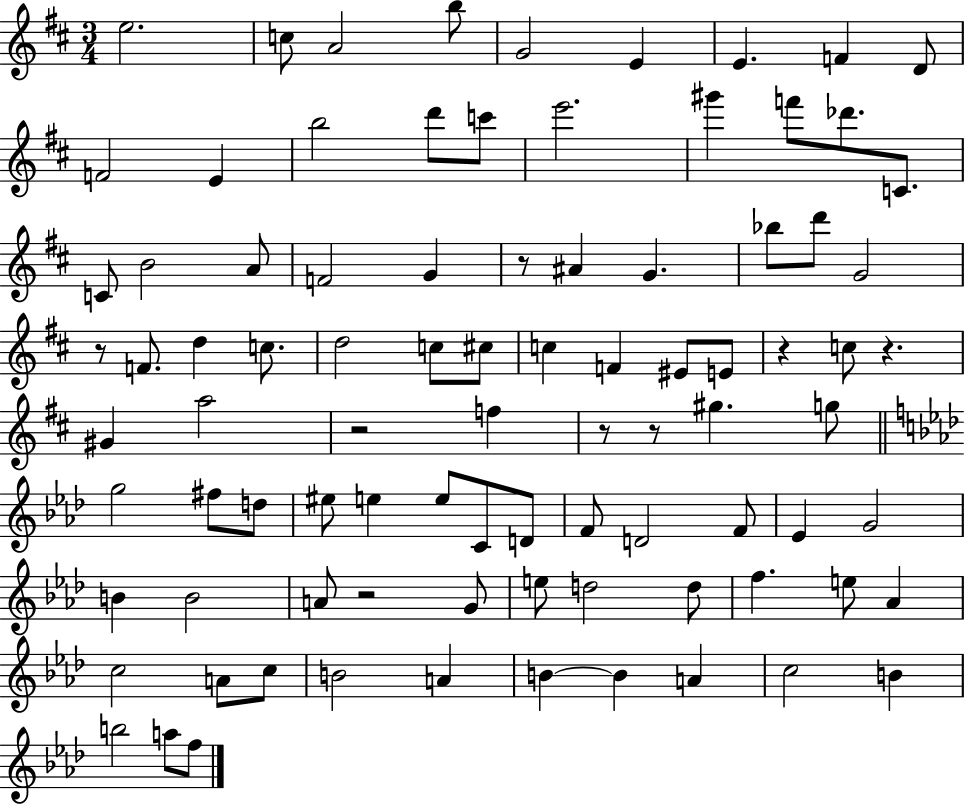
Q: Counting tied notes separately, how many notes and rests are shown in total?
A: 89